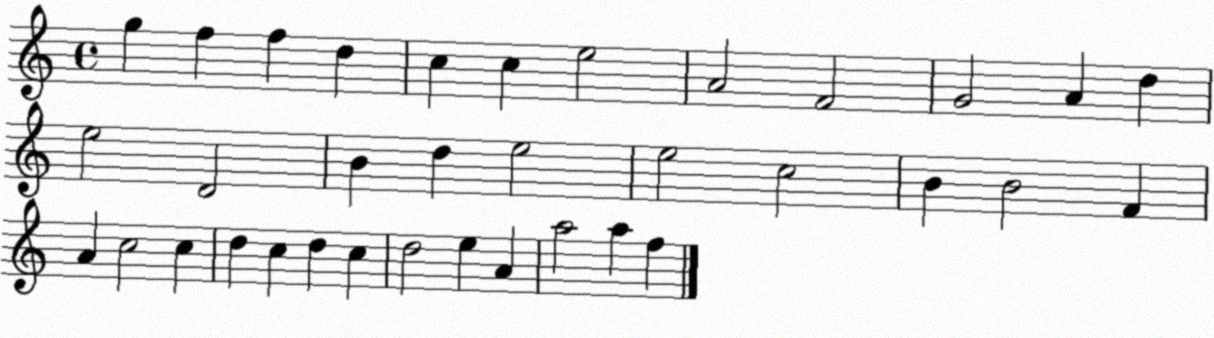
X:1
T:
M:C
L:1/8
K:C
g2 f2 f2 d2 | c2 c2 e4 | A4 F4 | G4 A2 d2 |
e4 D4 | B2 d2 e4 | e4 c4 | B2 B4 F2 |
A2 c4 c2 | d2 c2 d2 c2 | d4 e2 A2 | a4 a2 f2 |]